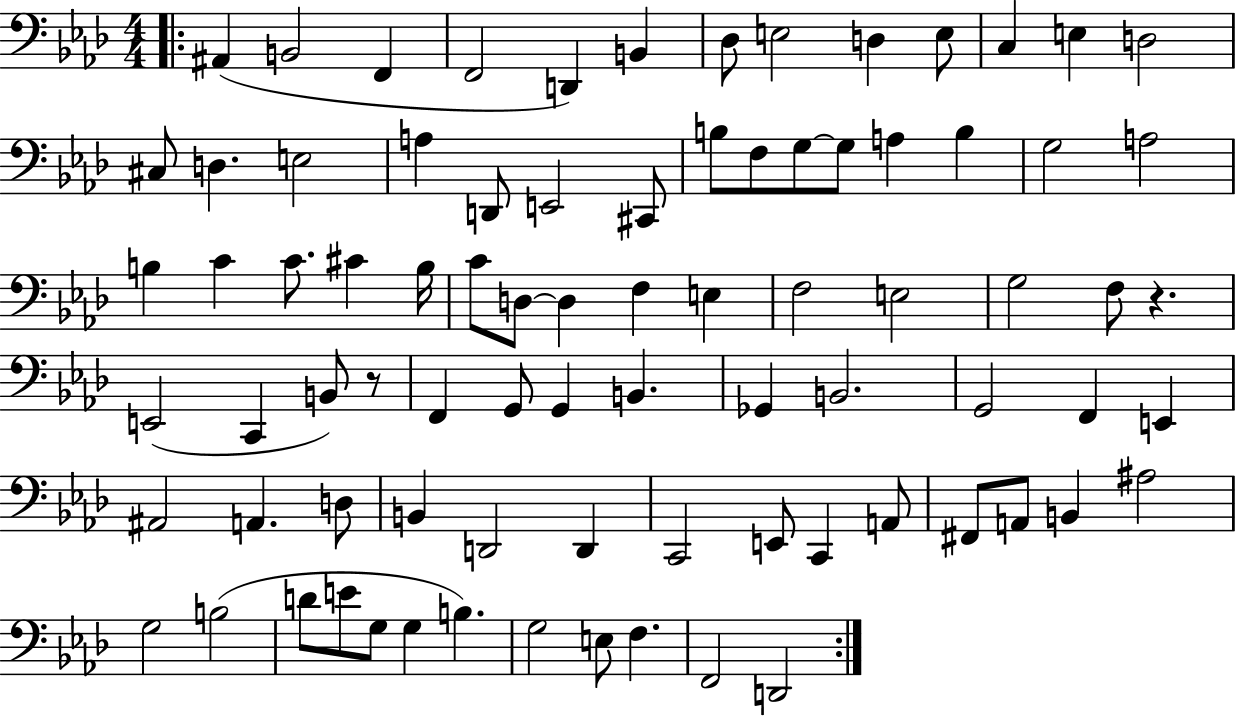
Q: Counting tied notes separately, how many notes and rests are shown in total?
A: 82